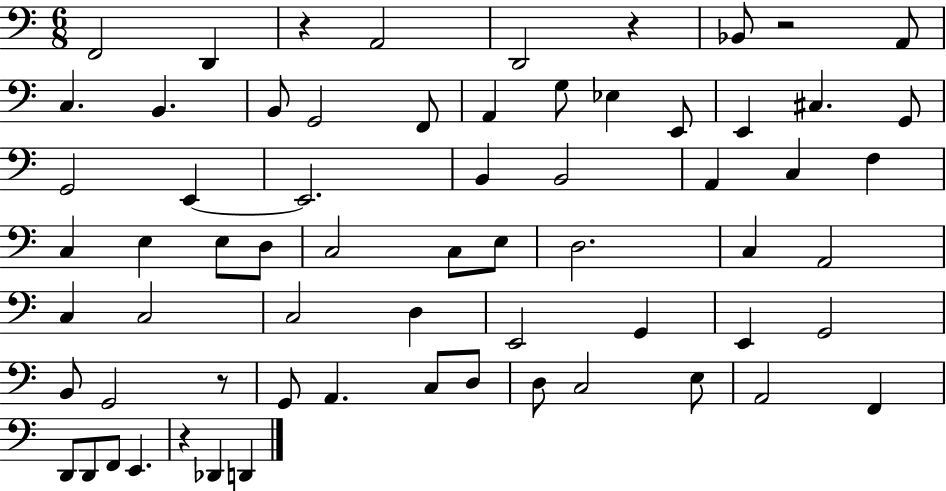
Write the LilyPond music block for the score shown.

{
  \clef bass
  \numericTimeSignature
  \time 6/8
  \key c \major
  f,2 d,4 | r4 a,2 | d,2 r4 | bes,8 r2 a,8 | \break c4. b,4. | b,8 g,2 f,8 | a,4 g8 ees4 e,8 | e,4 cis4. g,8 | \break g,2 e,4~ | e,2. | b,4 b,2 | a,4 c4 f4 | \break c4 e4 e8 d8 | c2 c8 e8 | d2. | c4 a,2 | \break c4 c2 | c2 d4 | e,2 g,4 | e,4 g,2 | \break b,8 g,2 r8 | g,8 a,4. c8 d8 | d8 c2 e8 | a,2 f,4 | \break d,8 d,8 f,8 e,4. | r4 des,4 d,4 | \bar "|."
}